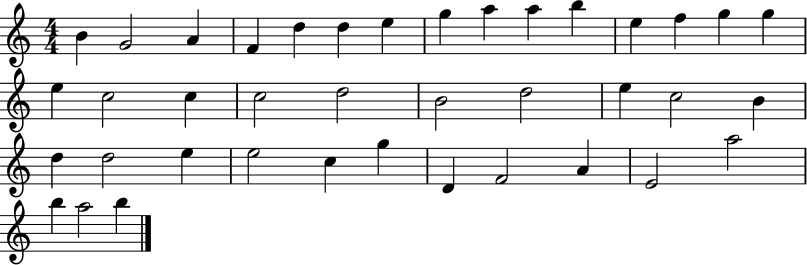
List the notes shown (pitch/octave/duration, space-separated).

B4/q G4/h A4/q F4/q D5/q D5/q E5/q G5/q A5/q A5/q B5/q E5/q F5/q G5/q G5/q E5/q C5/h C5/q C5/h D5/h B4/h D5/h E5/q C5/h B4/q D5/q D5/h E5/q E5/h C5/q G5/q D4/q F4/h A4/q E4/h A5/h B5/q A5/h B5/q